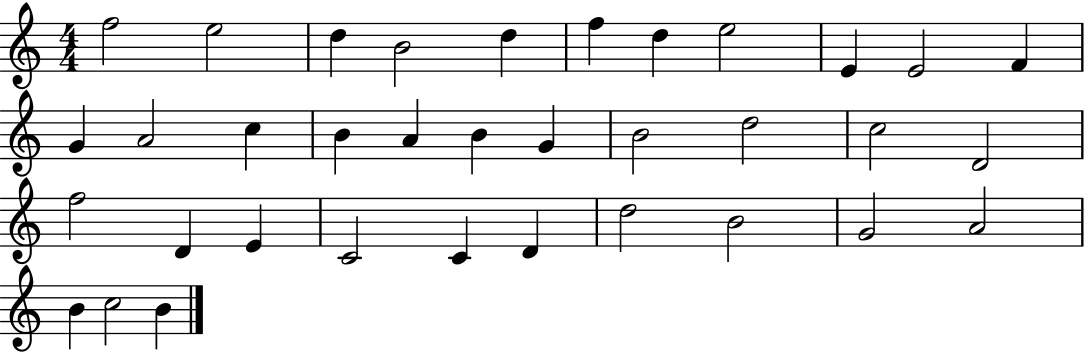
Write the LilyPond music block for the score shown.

{
  \clef treble
  \numericTimeSignature
  \time 4/4
  \key c \major
  f''2 e''2 | d''4 b'2 d''4 | f''4 d''4 e''2 | e'4 e'2 f'4 | \break g'4 a'2 c''4 | b'4 a'4 b'4 g'4 | b'2 d''2 | c''2 d'2 | \break f''2 d'4 e'4 | c'2 c'4 d'4 | d''2 b'2 | g'2 a'2 | \break b'4 c''2 b'4 | \bar "|."
}